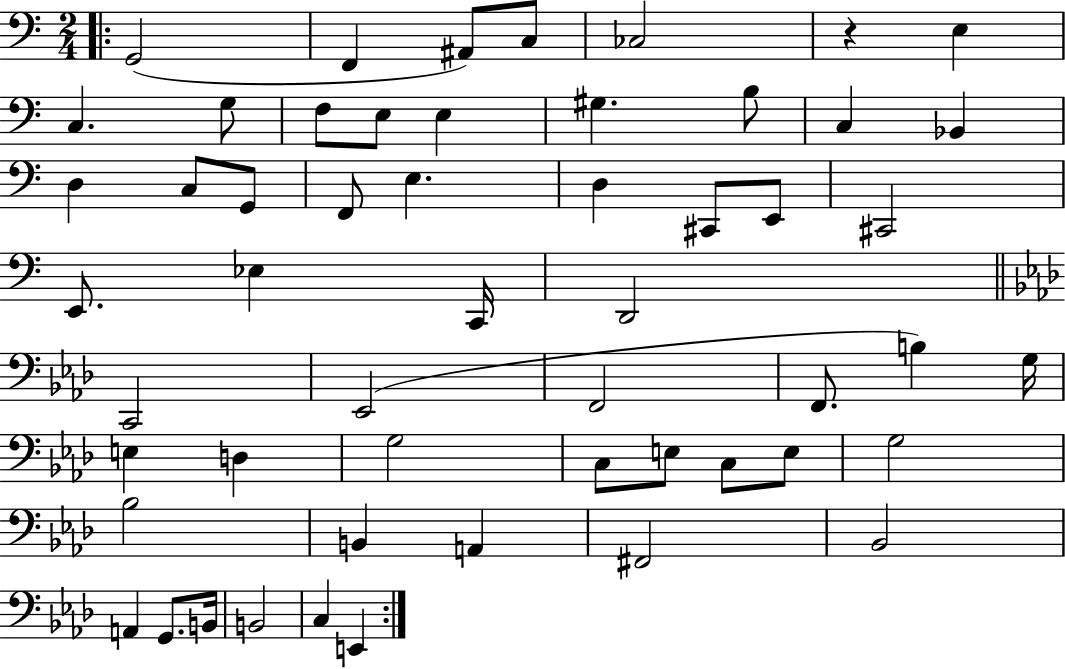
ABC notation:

X:1
T:
M:2/4
L:1/8
K:C clef=bass
|: (G,,4 | F,,2 ^A,,) C, | _C,4 | z2 E,2 |
C,3 G, | F, E, E,2 | ^G,3 B, | C,2 _B,,2 |
D,2 C, G,, | F,, E,3 | D,2 ^C,, E,, | ^C,,4 |
E,,3/2 _E,2 C,,/2 | D,,4 ||
K:Ab clef=bass
C,,4 | (E,,4 | F,,4 | F,,3/2 =B,2) G,/2 |
=E,2 =D,2 | G,4 | C, =E, C, =E, | G,4 |
B,4 | =B,,2 =A,,2 | ^F,,4 | B,,4 |
=A,,2 G,,3/2 =B,,/2 | =B,,4 | C,2 =E,,2 :|